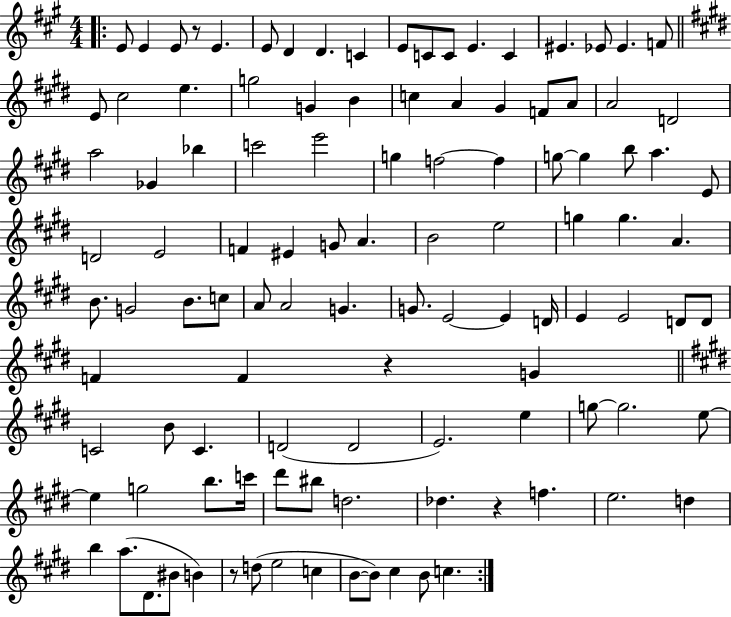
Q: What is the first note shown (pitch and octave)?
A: E4